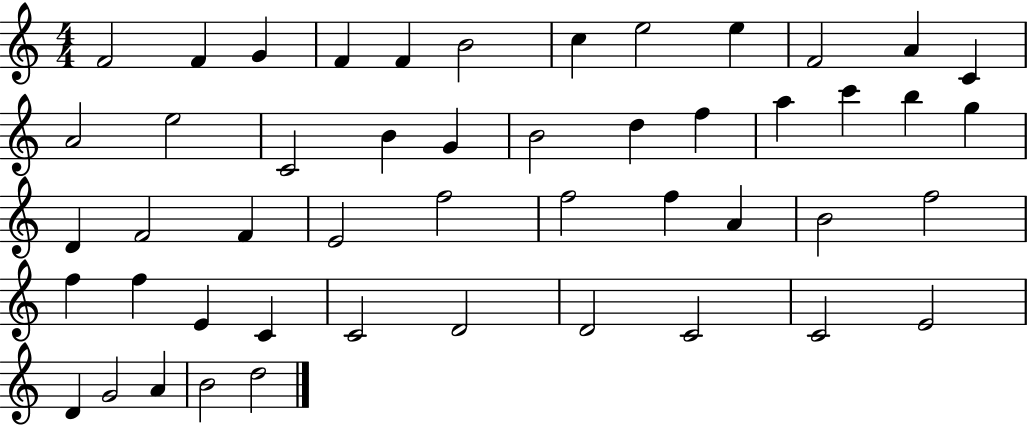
F4/h F4/q G4/q F4/q F4/q B4/h C5/q E5/h E5/q F4/h A4/q C4/q A4/h E5/h C4/h B4/q G4/q B4/h D5/q F5/q A5/q C6/q B5/q G5/q D4/q F4/h F4/q E4/h F5/h F5/h F5/q A4/q B4/h F5/h F5/q F5/q E4/q C4/q C4/h D4/h D4/h C4/h C4/h E4/h D4/q G4/h A4/q B4/h D5/h